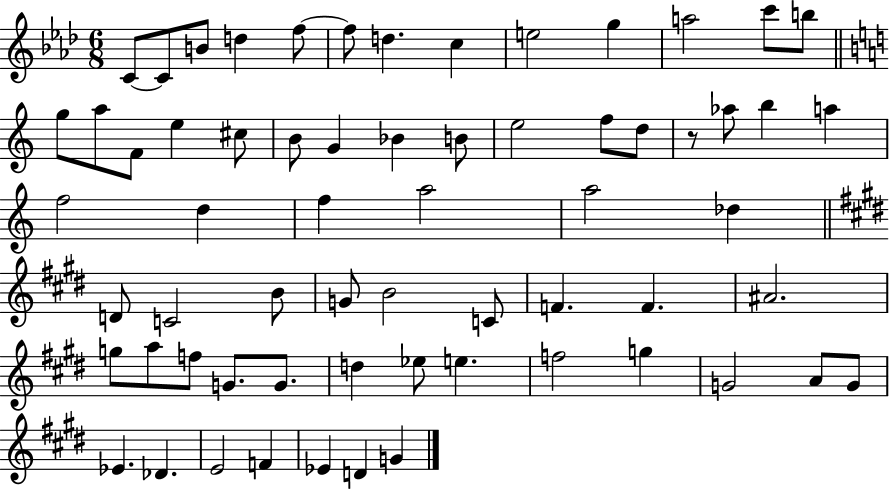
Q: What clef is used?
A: treble